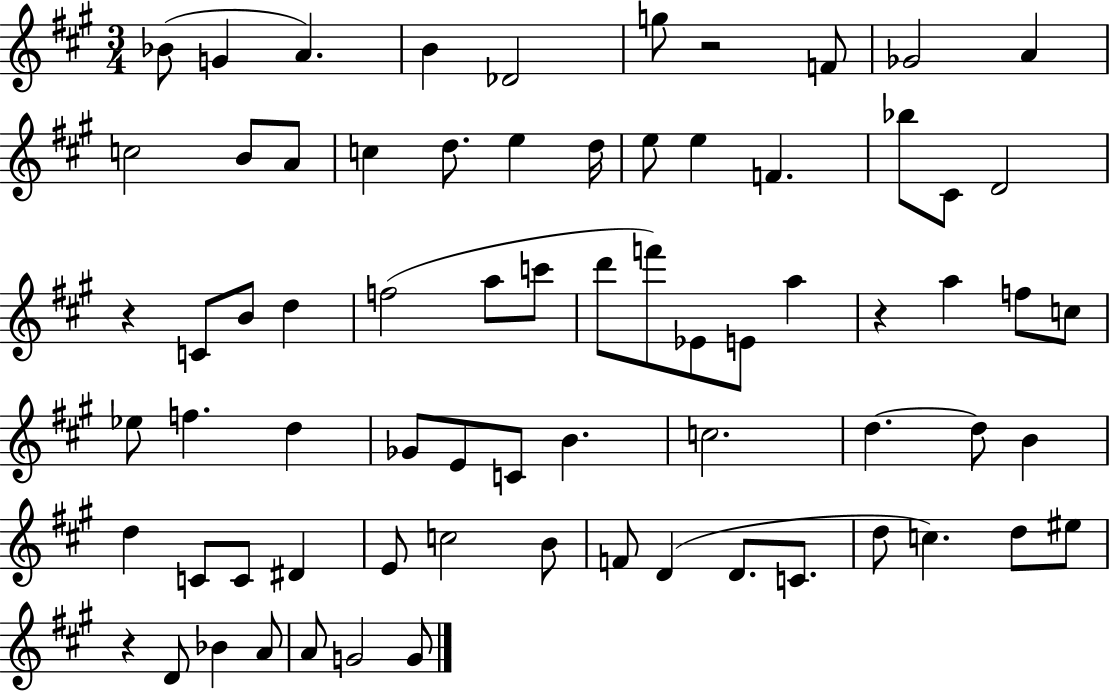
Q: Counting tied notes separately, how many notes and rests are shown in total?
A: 72